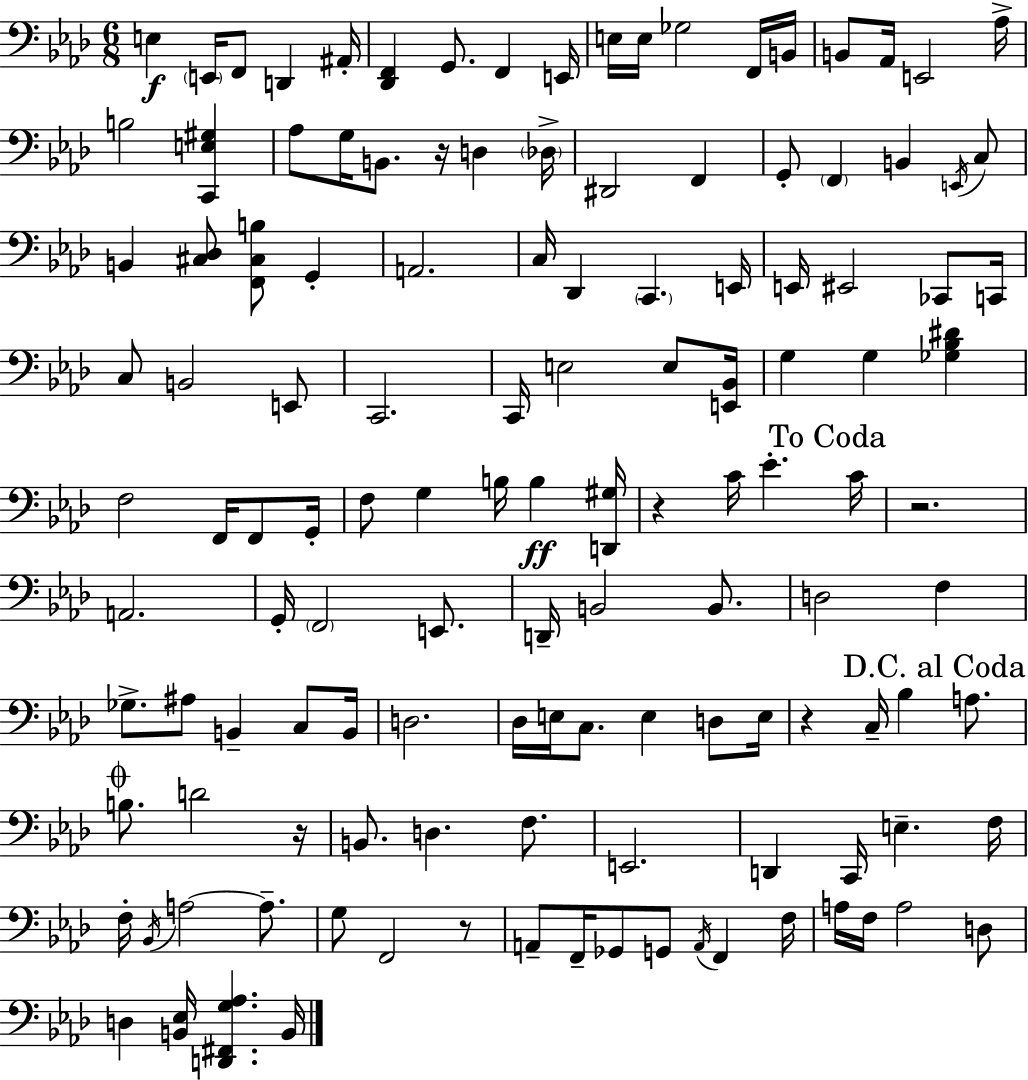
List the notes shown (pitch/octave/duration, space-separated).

E3/q E2/s F2/e D2/q A#2/s [Db2,F2]/q G2/e. F2/q E2/s E3/s E3/s Gb3/h F2/s B2/s B2/e Ab2/s E2/h Ab3/s B3/h [C2,E3,G#3]/q Ab3/e G3/s B2/e. R/s D3/q Db3/s D#2/h F2/q G2/e F2/q B2/q {E2/s} C3/e B2/q [C#3,Db3]/e [F2,C#3,B3]/e G2/q A2/h. C3/s Db2/q C2/q. E2/s E2/s E#2/h Cb2/e C2/s C3/e B2/h E2/e C2/h. C2/s E3/h E3/e [E2,Bb2]/s G3/q G3/q [Gb3,Bb3,D#4]/q F3/h F2/s F2/e G2/s F3/e G3/q B3/s B3/q [D2,G#3]/s R/q C4/s Eb4/q. C4/s R/h. A2/h. G2/s F2/h E2/e. D2/s B2/h B2/e. D3/h F3/q Gb3/e. A#3/e B2/q C3/e B2/s D3/h. Db3/s E3/s C3/e. E3/q D3/e E3/s R/q C3/s Bb3/q A3/e. B3/e. D4/h R/s B2/e. D3/q. F3/e. E2/h. D2/q C2/s E3/q. F3/s F3/s {Bb2/s} A3/h A3/e. G3/e F2/h R/e A2/e F2/s Gb2/e G2/e {A2/s} F2/q F3/s A3/s F3/s A3/h D3/e D3/q [B2,Eb3]/s [D2,F#2,G3,Ab3]/q. B2/s